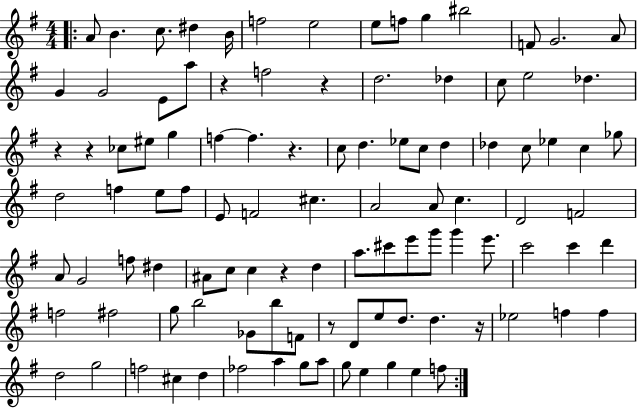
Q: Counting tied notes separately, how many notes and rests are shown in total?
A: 104